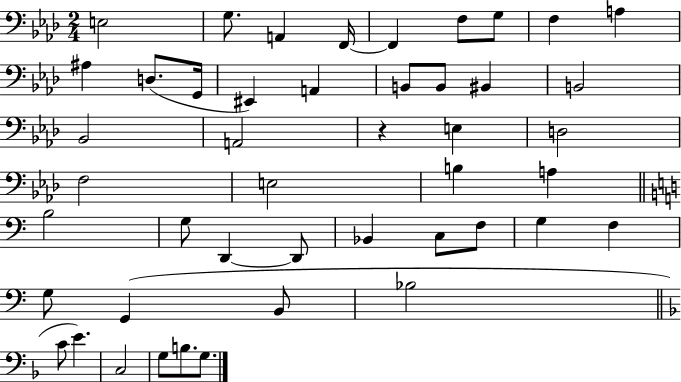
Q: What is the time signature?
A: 2/4